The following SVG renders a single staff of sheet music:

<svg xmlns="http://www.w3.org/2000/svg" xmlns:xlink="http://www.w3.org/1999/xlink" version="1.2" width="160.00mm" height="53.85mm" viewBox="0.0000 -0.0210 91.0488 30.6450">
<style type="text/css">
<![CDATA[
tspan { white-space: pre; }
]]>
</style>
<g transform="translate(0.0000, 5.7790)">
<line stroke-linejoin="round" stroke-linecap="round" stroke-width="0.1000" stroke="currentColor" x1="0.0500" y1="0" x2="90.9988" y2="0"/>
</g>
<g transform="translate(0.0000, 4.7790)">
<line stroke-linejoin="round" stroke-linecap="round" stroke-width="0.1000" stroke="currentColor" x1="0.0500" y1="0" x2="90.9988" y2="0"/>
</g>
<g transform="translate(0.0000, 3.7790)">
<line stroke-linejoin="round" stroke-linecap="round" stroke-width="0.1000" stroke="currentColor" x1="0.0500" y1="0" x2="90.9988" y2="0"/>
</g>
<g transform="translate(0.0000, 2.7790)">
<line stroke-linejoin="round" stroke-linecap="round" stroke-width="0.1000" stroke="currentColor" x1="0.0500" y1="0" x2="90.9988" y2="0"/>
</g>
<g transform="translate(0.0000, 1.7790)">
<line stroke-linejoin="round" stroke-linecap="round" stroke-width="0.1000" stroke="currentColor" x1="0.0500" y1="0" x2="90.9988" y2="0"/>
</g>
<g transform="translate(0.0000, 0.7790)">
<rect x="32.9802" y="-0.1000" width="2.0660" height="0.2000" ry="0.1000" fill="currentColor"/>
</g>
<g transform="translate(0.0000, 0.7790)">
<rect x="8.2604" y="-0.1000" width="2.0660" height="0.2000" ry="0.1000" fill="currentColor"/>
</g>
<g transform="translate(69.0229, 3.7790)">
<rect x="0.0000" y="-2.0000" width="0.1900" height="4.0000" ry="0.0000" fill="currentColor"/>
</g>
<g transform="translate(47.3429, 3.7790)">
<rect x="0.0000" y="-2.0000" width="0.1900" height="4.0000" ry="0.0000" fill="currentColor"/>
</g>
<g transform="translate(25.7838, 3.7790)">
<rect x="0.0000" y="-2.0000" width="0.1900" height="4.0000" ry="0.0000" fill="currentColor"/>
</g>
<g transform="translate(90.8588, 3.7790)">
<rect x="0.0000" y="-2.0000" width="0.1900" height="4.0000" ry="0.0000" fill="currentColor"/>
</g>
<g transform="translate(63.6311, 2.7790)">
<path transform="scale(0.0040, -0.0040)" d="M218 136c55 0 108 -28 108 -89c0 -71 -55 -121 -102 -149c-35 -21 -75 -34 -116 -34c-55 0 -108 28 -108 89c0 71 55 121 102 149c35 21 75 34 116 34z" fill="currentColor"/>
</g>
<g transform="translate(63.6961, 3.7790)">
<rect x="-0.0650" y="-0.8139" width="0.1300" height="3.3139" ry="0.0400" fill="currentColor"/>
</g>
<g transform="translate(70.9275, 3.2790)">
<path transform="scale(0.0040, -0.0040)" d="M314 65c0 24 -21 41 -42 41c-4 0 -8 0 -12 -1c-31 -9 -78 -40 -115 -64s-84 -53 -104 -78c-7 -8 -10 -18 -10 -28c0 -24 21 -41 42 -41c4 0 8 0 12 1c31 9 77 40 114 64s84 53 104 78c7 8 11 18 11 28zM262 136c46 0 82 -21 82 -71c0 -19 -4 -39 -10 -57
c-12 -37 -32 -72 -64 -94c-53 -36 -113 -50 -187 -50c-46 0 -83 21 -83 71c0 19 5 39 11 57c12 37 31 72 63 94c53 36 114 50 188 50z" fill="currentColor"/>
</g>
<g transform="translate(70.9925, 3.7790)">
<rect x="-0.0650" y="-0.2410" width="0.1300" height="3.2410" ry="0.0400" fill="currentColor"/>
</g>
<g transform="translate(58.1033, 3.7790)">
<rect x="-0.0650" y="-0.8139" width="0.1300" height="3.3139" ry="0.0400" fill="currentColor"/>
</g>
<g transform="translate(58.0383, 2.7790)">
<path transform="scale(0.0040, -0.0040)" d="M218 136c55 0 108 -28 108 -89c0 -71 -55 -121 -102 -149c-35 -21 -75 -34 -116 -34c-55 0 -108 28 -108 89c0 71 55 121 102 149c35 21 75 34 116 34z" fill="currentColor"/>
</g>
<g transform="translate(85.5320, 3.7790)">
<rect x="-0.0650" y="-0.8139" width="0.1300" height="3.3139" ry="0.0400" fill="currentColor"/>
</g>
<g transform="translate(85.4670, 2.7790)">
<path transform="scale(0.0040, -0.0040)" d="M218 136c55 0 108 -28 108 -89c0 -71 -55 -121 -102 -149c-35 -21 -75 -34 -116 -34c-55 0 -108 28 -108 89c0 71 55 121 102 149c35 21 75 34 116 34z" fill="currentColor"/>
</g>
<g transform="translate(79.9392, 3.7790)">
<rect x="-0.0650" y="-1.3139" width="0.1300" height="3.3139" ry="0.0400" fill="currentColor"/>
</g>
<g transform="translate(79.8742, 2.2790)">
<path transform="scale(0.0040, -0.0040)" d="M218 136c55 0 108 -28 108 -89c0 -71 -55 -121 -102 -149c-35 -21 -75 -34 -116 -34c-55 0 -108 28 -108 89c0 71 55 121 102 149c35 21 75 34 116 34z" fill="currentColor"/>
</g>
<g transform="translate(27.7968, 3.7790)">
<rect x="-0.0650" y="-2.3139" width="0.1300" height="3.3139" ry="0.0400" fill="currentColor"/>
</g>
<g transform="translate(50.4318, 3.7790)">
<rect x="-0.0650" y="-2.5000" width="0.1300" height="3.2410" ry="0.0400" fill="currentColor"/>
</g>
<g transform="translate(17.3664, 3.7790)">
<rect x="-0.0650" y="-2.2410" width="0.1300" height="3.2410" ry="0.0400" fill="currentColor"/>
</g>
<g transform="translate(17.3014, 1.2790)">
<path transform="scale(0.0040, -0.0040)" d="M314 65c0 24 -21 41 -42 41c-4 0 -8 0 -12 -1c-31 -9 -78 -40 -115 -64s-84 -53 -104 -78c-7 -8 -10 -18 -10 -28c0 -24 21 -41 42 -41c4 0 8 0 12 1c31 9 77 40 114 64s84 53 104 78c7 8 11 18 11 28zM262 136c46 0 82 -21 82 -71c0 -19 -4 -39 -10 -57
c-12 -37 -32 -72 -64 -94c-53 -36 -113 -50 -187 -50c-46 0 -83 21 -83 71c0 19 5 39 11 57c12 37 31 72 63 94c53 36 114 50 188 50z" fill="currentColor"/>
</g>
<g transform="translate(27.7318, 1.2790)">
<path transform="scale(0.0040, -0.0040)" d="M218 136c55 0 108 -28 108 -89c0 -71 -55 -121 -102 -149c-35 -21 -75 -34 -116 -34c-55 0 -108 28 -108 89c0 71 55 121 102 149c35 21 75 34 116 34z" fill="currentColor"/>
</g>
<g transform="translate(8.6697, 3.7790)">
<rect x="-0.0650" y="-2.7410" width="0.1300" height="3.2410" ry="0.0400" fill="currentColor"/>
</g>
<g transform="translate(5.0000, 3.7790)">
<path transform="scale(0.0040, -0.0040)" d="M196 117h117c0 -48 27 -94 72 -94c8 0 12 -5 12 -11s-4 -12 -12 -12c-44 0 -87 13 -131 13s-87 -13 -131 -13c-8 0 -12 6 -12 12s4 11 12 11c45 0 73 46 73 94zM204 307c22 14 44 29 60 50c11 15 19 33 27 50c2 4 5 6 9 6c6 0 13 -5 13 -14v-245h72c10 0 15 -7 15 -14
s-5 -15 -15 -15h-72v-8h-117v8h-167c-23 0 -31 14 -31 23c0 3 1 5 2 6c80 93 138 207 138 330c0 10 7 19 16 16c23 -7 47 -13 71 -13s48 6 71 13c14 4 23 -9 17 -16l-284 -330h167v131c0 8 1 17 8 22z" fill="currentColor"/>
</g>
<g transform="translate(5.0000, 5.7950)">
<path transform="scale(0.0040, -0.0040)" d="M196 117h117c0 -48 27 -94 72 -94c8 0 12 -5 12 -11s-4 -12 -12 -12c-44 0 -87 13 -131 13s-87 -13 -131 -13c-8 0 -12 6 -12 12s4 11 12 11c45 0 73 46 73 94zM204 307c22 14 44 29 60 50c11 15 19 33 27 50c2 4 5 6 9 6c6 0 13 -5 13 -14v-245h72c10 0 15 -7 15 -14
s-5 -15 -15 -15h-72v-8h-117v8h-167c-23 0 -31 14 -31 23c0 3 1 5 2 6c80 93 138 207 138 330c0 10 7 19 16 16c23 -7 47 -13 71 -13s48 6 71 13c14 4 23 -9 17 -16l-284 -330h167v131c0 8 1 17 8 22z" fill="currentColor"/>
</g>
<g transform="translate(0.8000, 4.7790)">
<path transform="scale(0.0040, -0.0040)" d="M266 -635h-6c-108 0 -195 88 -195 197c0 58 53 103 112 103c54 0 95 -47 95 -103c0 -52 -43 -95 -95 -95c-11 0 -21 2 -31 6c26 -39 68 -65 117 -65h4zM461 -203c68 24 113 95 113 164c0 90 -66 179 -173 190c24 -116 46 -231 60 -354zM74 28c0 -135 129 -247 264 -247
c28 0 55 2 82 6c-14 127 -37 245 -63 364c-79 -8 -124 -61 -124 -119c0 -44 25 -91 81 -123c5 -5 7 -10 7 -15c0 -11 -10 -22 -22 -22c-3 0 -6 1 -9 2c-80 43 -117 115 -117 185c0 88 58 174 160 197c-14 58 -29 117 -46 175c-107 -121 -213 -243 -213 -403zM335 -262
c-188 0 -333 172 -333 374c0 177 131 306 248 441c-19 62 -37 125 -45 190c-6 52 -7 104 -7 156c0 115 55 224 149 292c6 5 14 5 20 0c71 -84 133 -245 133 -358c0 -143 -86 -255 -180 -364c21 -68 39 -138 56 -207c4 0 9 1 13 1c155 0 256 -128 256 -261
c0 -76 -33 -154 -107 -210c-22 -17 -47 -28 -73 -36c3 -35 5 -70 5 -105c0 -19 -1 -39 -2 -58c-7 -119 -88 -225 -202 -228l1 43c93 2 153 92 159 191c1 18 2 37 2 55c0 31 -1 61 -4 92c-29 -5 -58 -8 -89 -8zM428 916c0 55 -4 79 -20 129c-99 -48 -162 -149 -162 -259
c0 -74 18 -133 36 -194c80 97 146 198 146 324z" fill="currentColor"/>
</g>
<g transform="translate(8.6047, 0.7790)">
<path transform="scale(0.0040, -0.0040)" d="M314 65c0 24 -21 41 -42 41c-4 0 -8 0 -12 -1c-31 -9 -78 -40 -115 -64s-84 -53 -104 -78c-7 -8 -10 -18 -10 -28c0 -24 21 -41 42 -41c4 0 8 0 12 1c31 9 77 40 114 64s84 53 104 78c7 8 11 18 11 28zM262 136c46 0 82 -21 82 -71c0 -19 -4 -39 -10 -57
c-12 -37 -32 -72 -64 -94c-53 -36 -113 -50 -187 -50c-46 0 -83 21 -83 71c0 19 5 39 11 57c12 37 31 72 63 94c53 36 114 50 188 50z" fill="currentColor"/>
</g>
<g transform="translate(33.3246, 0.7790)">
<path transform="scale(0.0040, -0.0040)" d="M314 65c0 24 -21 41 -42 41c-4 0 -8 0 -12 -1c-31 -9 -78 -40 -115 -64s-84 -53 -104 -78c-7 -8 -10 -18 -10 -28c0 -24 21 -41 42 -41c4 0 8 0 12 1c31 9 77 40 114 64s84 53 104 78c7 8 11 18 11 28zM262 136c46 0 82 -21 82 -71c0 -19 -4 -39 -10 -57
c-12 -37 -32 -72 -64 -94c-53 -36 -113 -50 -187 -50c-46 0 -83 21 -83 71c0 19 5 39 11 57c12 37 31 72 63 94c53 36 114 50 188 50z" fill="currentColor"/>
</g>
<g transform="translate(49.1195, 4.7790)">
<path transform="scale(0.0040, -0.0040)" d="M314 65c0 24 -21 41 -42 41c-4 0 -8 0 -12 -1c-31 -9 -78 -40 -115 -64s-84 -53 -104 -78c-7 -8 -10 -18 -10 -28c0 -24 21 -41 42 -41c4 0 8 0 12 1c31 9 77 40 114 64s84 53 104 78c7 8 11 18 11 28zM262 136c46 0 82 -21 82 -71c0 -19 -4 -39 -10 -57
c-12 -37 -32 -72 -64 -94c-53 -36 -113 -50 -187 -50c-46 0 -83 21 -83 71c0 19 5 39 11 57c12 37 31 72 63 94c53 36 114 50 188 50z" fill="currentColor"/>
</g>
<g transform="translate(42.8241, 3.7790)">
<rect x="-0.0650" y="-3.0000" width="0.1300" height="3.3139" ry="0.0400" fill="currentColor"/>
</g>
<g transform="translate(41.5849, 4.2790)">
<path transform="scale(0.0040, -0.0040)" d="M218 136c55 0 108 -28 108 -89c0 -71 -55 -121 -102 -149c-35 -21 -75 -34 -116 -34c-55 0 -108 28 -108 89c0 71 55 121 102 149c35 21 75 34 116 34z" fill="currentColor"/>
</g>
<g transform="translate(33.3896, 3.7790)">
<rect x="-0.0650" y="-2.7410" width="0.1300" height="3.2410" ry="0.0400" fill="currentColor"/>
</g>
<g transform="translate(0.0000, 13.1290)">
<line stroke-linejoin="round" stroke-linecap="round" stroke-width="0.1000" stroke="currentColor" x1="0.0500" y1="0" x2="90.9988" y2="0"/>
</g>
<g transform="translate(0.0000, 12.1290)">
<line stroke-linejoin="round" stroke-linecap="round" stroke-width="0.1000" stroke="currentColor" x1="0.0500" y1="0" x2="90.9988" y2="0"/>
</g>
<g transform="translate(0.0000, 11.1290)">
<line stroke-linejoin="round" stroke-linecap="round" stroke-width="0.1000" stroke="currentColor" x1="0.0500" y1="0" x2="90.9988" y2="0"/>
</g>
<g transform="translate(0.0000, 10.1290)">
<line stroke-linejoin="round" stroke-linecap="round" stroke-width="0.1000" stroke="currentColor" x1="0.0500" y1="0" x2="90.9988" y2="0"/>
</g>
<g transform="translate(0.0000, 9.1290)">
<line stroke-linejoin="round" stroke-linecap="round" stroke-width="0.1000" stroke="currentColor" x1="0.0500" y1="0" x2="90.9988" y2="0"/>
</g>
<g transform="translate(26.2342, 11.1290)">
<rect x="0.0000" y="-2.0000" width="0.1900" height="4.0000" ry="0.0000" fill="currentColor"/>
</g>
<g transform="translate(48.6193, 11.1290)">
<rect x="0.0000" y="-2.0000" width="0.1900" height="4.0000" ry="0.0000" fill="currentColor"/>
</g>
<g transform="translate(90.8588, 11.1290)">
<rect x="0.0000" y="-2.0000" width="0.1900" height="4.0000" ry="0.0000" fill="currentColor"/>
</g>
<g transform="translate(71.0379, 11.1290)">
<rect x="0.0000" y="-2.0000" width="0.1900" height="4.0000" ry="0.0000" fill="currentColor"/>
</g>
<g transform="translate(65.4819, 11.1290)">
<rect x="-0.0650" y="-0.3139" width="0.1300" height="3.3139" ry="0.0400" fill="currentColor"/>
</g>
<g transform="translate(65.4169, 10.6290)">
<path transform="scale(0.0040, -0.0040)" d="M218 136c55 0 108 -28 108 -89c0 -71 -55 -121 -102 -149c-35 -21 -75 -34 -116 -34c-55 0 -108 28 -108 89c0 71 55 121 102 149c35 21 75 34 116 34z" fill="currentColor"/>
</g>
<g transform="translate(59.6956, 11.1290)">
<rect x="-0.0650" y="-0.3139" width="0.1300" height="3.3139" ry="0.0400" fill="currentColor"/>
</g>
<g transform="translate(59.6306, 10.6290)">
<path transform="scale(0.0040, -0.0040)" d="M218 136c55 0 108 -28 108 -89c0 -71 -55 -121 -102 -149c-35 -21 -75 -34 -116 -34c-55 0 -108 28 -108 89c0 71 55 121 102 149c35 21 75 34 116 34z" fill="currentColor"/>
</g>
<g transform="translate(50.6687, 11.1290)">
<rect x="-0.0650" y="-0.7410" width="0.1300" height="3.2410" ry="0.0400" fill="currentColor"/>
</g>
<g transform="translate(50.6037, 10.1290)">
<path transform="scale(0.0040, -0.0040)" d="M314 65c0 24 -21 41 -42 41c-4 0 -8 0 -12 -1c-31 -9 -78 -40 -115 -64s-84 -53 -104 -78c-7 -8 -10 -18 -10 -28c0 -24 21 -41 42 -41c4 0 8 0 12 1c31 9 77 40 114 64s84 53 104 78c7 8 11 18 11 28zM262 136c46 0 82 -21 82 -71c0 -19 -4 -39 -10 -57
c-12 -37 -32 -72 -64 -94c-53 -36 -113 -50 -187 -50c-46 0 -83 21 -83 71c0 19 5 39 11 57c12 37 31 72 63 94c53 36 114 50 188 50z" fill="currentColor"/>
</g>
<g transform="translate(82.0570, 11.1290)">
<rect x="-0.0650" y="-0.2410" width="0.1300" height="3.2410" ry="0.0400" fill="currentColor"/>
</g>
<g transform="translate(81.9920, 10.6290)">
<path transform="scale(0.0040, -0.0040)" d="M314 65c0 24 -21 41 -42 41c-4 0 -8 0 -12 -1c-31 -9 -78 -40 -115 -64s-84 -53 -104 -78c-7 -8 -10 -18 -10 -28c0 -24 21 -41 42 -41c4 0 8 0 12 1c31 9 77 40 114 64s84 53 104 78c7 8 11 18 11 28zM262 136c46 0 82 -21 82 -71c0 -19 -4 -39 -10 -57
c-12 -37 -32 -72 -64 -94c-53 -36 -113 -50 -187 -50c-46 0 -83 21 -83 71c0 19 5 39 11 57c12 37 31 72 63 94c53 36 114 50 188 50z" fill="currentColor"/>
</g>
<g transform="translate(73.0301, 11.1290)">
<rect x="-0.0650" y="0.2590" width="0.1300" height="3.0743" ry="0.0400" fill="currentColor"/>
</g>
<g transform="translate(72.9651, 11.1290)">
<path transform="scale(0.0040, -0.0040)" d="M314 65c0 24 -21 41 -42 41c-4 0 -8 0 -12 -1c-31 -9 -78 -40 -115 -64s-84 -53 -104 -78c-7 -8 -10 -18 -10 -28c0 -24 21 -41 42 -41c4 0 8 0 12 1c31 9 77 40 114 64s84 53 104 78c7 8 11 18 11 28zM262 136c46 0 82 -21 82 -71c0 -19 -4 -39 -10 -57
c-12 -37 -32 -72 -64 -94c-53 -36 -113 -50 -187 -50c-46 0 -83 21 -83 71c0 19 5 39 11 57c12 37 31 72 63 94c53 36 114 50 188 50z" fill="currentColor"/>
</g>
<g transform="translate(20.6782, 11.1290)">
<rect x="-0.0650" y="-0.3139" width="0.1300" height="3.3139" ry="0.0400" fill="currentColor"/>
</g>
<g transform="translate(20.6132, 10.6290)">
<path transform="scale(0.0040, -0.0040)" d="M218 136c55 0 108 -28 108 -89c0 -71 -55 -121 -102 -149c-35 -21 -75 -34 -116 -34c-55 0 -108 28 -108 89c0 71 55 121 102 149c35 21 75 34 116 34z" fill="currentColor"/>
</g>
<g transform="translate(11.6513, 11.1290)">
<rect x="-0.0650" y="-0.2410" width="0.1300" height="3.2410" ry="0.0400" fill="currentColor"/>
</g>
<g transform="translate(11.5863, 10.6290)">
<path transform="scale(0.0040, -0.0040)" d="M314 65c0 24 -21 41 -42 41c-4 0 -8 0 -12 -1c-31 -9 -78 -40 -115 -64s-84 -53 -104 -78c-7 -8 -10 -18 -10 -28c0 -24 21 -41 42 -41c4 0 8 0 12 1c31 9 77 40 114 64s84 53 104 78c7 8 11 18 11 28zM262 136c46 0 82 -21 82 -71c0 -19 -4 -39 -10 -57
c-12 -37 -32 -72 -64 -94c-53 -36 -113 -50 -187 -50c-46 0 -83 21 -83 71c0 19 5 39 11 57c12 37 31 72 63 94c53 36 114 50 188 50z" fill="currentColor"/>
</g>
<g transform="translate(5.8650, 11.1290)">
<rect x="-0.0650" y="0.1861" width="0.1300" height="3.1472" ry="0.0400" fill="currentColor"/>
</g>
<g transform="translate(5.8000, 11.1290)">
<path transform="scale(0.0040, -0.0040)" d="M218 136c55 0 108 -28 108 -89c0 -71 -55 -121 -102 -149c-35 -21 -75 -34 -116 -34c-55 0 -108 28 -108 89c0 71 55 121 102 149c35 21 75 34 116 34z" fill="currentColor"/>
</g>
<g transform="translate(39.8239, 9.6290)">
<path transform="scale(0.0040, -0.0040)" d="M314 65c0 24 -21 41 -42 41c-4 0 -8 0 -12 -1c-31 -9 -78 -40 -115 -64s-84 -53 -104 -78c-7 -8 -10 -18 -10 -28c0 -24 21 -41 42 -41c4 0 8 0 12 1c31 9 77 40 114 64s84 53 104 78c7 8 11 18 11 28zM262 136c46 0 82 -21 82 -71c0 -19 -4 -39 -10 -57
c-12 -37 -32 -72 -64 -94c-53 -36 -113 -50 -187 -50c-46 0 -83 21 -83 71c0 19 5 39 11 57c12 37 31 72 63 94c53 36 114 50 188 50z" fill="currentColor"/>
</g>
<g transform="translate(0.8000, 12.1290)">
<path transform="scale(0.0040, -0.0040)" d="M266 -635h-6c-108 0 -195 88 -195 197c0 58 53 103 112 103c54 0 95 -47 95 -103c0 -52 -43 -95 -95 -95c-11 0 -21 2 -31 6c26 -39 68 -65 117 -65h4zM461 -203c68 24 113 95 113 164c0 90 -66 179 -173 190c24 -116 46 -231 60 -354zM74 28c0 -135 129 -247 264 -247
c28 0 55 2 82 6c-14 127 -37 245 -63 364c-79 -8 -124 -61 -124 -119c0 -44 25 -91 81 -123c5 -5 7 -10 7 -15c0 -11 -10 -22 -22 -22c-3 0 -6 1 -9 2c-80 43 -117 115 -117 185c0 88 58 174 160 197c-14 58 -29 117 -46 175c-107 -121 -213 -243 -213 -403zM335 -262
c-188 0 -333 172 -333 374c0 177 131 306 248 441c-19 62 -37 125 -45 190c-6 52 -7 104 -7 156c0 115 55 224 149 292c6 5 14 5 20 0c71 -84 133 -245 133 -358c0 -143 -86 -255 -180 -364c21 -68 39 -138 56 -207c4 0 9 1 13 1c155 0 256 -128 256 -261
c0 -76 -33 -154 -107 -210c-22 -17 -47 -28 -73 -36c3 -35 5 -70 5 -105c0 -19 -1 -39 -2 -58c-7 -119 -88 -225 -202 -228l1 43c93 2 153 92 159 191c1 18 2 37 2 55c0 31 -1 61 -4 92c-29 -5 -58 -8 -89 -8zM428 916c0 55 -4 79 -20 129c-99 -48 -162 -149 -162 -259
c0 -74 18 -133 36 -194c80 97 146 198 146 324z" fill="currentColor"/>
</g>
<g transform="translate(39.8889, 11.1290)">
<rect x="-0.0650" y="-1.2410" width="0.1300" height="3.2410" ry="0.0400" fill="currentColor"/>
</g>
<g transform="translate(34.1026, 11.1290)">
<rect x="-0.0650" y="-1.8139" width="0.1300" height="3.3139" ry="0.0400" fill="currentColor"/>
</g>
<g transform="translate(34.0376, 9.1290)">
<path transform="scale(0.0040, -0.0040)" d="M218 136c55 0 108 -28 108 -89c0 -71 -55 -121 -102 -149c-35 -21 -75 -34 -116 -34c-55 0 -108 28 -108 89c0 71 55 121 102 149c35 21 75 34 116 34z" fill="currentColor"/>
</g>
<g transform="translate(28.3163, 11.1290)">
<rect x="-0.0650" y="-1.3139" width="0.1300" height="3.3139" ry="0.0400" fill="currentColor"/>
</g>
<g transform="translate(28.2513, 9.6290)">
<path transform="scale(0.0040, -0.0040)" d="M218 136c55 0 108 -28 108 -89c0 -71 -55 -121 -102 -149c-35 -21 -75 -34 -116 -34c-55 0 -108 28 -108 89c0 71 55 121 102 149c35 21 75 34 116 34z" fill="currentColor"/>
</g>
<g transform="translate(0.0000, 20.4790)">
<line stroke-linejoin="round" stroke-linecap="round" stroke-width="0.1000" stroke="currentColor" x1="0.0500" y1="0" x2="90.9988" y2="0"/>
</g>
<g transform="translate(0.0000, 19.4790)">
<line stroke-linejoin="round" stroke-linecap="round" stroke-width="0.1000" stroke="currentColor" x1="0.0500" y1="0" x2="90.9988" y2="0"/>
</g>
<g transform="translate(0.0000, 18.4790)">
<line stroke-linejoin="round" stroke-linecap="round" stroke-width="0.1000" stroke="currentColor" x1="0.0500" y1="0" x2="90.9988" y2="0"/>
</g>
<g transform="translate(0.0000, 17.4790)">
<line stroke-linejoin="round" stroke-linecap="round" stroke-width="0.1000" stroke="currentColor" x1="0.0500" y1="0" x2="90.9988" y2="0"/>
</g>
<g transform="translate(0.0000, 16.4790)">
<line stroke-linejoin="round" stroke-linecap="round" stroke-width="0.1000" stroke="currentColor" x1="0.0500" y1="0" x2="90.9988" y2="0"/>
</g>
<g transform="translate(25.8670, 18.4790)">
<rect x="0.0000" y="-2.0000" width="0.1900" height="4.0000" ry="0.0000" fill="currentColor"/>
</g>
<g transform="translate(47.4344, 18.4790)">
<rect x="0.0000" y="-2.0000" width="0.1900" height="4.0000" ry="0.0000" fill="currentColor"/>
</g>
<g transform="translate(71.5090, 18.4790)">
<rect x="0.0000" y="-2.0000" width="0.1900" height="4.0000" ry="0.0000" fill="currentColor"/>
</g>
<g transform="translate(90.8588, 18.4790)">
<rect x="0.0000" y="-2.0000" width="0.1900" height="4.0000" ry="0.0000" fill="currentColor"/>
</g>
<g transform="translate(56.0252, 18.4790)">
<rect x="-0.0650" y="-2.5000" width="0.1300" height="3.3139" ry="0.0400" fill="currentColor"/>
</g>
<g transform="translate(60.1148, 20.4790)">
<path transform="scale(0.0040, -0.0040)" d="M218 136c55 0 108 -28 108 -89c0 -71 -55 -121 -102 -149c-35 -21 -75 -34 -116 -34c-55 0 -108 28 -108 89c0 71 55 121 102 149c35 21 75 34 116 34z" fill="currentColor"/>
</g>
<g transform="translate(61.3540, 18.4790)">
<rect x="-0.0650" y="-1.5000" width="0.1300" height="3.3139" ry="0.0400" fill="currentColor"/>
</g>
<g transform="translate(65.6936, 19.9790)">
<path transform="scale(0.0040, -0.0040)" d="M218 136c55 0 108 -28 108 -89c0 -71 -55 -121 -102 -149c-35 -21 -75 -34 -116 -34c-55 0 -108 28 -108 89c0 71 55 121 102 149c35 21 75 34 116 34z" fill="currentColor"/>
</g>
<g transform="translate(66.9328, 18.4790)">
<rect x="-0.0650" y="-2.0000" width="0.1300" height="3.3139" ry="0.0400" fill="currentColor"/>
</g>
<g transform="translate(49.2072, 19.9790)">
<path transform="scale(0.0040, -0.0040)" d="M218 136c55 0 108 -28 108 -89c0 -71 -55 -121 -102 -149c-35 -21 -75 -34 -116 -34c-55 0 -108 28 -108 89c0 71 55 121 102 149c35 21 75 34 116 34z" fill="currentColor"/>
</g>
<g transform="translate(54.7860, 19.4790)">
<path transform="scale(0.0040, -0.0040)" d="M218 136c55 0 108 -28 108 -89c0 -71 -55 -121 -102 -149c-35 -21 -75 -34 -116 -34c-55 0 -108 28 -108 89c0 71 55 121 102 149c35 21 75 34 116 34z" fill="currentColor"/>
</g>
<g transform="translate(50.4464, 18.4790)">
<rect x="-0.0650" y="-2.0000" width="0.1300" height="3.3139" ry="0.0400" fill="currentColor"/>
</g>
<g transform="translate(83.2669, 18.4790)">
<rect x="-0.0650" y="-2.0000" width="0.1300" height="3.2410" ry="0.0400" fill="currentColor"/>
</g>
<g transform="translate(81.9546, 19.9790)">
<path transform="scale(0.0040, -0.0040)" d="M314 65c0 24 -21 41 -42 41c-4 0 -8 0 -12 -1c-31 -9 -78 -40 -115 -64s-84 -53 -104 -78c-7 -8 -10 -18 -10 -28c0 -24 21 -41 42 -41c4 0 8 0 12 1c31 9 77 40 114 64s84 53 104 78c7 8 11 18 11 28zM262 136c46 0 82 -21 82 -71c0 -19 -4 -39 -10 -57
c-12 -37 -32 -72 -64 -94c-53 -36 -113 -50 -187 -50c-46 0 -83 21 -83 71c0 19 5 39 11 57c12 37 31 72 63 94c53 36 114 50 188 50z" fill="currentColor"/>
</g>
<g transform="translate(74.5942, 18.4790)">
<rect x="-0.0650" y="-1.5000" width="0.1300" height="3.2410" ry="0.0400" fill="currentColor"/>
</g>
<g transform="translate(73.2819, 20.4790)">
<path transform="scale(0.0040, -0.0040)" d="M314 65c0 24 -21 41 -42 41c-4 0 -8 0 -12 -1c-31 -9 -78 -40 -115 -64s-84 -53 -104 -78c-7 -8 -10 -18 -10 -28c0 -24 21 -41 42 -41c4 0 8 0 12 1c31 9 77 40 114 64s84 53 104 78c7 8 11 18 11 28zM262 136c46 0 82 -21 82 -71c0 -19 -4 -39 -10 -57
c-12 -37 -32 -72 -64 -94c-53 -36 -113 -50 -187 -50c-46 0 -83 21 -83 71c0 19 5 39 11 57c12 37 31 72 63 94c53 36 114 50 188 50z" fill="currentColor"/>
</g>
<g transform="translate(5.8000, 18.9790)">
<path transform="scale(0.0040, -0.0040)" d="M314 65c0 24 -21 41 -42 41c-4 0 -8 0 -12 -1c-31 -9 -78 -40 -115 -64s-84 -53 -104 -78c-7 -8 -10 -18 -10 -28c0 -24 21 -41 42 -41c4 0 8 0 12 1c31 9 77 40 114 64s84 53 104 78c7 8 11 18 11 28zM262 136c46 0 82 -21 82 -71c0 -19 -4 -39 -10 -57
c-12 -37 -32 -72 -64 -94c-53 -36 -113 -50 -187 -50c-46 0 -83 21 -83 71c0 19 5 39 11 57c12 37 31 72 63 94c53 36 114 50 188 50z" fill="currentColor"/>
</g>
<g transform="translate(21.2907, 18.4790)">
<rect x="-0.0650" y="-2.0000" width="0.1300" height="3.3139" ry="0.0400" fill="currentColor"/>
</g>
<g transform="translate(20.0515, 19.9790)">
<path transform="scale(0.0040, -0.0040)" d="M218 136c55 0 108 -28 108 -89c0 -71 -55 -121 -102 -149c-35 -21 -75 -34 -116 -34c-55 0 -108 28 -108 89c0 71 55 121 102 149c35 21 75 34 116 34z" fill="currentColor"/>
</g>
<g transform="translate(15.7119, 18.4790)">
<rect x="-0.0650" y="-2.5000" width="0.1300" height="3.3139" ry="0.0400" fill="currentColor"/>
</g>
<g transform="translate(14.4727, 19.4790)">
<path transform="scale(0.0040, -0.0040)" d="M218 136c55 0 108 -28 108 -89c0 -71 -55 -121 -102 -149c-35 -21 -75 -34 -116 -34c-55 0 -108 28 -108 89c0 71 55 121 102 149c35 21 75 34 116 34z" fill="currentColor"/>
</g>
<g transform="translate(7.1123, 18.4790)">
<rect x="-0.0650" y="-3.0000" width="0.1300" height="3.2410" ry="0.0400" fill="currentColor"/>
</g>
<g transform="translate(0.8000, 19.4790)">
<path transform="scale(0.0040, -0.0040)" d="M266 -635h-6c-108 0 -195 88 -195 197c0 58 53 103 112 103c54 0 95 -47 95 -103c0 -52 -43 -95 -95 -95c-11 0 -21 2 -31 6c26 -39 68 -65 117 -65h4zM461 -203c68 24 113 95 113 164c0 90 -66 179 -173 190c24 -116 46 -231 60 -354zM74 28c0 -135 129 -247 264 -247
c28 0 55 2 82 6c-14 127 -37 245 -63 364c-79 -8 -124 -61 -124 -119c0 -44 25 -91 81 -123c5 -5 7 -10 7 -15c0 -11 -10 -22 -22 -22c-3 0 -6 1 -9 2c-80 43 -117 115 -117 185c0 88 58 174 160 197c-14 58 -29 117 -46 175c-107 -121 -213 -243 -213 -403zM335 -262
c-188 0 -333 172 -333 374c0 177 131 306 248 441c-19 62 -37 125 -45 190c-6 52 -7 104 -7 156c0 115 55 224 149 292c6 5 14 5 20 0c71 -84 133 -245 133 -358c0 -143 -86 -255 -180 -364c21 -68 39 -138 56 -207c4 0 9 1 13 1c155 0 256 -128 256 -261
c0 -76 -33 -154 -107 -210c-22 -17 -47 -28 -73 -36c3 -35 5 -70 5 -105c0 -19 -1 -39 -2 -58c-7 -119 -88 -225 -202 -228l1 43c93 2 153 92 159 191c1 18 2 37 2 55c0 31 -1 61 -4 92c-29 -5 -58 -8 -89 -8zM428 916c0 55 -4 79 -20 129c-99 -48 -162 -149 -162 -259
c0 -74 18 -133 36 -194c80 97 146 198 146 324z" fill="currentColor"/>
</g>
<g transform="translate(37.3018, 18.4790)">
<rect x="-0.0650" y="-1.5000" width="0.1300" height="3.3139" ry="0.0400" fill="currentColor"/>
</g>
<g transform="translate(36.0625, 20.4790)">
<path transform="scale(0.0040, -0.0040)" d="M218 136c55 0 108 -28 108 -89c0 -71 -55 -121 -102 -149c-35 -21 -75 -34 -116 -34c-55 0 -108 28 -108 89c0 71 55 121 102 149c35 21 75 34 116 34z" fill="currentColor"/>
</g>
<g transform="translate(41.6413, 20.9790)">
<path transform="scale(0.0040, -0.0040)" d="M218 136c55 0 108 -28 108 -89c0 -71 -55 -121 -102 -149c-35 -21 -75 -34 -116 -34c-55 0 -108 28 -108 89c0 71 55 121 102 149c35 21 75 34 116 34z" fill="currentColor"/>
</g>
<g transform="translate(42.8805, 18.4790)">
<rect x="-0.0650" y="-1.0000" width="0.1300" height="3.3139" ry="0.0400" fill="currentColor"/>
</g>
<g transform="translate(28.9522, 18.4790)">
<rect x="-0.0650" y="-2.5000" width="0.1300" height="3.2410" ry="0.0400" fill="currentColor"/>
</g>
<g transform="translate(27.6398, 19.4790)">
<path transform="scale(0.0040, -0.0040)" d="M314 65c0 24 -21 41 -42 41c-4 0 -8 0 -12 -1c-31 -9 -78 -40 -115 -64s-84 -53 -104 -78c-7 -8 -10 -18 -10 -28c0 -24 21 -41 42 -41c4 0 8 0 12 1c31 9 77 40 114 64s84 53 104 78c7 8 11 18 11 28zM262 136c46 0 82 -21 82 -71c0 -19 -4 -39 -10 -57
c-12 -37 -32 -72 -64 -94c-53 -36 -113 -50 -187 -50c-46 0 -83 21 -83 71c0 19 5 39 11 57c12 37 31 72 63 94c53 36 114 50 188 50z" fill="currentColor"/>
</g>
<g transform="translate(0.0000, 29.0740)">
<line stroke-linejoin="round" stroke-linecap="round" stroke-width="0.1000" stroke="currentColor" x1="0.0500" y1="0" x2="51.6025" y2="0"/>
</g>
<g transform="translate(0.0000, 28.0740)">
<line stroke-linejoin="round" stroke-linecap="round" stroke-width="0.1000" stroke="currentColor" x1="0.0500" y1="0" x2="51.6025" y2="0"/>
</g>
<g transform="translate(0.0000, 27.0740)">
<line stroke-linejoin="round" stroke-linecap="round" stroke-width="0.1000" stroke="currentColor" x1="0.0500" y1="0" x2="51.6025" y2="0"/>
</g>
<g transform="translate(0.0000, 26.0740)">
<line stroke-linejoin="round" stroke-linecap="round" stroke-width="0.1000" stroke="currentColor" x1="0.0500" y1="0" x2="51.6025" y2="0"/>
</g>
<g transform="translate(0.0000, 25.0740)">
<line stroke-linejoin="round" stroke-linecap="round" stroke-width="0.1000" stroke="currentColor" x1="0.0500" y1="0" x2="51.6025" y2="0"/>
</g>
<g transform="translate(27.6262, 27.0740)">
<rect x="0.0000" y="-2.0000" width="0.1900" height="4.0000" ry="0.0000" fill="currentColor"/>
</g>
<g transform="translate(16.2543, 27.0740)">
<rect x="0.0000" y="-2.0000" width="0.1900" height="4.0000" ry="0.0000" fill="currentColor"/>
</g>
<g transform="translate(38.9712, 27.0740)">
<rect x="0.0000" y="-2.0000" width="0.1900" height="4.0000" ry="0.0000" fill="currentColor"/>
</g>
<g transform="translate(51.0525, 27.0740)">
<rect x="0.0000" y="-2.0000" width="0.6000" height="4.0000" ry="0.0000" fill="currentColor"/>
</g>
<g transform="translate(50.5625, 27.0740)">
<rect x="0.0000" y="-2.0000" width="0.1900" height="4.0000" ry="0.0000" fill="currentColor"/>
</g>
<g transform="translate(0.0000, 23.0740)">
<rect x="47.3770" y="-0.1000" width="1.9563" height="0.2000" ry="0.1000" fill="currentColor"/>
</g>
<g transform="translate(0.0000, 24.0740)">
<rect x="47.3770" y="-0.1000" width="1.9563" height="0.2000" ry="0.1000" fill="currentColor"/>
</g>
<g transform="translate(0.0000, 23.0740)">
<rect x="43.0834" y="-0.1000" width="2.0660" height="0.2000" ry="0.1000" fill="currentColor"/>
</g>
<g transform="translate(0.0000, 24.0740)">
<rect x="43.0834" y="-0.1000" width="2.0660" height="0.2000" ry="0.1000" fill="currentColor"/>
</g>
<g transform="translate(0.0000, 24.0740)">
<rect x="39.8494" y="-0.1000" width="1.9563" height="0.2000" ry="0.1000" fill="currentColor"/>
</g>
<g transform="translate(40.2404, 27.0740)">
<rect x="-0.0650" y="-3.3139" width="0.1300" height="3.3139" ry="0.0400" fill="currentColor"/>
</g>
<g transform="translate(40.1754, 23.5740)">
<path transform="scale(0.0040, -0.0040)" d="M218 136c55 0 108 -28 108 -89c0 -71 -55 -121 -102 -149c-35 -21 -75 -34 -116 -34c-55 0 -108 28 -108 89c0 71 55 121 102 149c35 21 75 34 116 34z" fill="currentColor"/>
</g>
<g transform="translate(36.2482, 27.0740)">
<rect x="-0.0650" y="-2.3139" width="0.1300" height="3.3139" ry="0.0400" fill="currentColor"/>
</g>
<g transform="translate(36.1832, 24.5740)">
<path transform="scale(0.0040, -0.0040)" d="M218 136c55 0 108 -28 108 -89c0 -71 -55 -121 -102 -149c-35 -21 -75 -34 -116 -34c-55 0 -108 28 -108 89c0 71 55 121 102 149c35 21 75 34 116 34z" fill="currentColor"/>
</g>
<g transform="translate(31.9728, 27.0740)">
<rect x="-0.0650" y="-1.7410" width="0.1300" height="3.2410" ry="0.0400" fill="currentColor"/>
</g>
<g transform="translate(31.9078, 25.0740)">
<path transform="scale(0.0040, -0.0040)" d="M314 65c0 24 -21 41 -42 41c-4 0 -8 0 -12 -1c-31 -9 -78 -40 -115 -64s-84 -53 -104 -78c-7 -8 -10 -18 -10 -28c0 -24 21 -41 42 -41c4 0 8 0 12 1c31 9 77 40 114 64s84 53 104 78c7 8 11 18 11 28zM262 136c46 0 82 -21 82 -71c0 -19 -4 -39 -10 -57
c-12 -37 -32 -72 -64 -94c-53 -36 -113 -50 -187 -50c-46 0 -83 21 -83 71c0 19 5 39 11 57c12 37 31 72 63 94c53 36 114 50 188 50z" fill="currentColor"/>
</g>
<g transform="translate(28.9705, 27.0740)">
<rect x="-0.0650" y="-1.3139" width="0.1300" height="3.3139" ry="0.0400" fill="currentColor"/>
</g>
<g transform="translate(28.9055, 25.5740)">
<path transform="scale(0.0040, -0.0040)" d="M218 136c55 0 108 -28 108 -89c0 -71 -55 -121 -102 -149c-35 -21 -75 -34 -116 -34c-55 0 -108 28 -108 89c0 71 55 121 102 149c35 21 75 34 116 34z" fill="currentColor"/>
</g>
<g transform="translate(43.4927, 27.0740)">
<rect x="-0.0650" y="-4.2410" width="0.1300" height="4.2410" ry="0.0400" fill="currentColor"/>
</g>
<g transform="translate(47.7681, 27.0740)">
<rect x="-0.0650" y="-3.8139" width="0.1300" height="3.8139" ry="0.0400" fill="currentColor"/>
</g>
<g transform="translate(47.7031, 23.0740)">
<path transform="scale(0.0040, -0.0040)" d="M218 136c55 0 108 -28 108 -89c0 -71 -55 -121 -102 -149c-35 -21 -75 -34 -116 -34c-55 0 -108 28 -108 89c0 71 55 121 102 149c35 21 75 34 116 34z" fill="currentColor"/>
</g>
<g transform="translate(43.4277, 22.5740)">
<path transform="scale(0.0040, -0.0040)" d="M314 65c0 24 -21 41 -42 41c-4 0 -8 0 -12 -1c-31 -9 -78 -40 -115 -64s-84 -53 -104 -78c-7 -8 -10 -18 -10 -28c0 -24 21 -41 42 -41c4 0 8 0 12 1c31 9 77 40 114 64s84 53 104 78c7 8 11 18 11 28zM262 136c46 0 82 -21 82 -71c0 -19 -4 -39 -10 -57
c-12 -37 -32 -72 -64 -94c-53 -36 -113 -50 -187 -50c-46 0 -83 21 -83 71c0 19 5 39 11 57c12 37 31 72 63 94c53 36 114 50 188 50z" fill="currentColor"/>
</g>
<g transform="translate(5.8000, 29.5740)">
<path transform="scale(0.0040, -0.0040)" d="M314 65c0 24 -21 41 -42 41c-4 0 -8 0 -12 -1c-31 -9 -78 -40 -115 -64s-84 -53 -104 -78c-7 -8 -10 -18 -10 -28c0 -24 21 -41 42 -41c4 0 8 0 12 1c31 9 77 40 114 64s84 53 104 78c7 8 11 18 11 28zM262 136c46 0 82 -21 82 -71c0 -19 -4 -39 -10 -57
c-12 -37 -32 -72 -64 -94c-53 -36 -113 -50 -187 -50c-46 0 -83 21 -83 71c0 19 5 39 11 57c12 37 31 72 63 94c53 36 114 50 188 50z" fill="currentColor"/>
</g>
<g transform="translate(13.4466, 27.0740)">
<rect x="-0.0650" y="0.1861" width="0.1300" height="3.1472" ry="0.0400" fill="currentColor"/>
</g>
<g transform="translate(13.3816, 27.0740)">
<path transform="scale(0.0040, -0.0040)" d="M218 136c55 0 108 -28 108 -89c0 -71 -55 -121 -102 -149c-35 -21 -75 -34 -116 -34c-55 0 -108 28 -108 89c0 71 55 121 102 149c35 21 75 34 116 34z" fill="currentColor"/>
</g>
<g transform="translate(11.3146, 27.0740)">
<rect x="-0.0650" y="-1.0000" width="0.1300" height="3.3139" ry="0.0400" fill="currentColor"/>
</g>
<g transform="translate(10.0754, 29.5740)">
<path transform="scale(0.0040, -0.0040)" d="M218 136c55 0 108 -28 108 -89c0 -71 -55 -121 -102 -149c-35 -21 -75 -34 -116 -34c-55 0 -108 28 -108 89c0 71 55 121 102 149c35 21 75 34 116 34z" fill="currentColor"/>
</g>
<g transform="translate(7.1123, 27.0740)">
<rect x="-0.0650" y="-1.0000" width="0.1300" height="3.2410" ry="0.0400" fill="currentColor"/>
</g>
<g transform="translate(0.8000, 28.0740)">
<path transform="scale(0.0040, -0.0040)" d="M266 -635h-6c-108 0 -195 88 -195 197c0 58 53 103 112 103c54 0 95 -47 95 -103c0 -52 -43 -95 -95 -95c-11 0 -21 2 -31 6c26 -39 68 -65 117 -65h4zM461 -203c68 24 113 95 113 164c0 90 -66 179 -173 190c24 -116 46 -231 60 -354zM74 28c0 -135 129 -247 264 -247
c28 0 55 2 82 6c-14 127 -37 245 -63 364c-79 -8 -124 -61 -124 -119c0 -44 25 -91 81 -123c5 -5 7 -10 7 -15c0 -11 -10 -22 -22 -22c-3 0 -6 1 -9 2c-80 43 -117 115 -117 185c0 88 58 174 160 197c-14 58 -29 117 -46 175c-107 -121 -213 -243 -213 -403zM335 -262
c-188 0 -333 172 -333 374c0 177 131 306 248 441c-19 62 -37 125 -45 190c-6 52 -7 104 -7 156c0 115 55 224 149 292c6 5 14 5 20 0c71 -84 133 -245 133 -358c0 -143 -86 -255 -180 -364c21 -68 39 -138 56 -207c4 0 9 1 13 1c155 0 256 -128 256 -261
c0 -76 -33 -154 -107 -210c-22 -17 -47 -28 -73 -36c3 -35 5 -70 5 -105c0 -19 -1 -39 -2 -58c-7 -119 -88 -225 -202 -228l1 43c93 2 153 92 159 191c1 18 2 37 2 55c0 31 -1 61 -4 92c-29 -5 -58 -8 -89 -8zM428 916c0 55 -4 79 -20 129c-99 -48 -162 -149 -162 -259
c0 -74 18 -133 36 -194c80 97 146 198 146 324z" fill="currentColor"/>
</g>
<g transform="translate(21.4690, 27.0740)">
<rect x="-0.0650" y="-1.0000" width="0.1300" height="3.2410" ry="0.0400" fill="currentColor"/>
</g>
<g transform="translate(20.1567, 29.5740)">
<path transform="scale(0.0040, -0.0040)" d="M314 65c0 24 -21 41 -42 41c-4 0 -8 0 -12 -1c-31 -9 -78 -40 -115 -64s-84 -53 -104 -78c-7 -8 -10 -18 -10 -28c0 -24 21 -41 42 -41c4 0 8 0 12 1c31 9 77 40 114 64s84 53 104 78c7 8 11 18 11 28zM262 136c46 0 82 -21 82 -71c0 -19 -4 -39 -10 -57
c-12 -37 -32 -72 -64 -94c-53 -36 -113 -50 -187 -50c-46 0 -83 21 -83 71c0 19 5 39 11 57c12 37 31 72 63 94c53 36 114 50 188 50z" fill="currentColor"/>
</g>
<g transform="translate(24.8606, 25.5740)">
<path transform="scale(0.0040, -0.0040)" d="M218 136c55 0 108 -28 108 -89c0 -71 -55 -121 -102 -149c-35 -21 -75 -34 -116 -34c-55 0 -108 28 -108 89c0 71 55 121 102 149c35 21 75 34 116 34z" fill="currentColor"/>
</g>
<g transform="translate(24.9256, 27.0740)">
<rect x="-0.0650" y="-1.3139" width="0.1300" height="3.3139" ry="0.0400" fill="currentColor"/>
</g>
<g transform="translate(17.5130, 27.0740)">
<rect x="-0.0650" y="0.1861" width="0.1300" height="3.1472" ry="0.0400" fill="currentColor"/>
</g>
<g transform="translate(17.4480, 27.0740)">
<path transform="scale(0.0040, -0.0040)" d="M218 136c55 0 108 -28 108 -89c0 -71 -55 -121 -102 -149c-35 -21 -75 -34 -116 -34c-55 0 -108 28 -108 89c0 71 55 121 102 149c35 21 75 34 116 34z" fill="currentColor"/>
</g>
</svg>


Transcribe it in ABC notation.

X:1
T:
M:4/4
L:1/8
K:C
a4 g4 | g2 a4 A2 | G4 d2 d2 | c4 e2 d2 |
B2 c4 c2 | e2 f2 e4 | d4 c2 c2 | B4 c4 |
A4 G2 F2 | G4 E2 D2 | F2 G2 E2 F2 | E4 F4 |
D4 D2 B2 | B2 D4 e2 | e2 f4 g2 | b2 d'4 c'2 |]